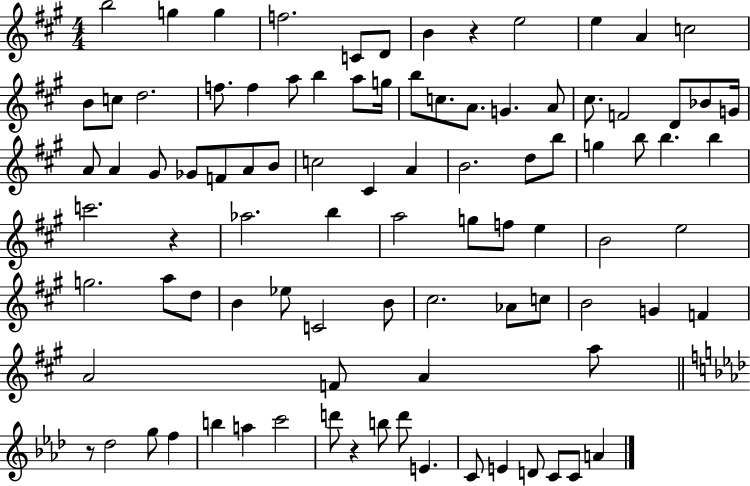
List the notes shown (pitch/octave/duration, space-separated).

B5/h G5/q G5/q F5/h. C4/e D4/e B4/q R/q E5/h E5/q A4/q C5/h B4/e C5/e D5/h. F5/e. F5/q A5/e B5/q A5/e G5/s B5/e C5/e. A4/e. G4/q. A4/e C#5/e. F4/h D4/e Bb4/e G4/s A4/e A4/q G#4/e Gb4/e F4/e A4/e B4/e C5/h C#4/q A4/q B4/h. D5/e B5/e G5/q B5/e B5/q. B5/q C6/h. R/q Ab5/h. B5/q A5/h G5/e F5/e E5/q B4/h E5/h G5/h. A5/e D5/e B4/q Eb5/e C4/h B4/e C#5/h. Ab4/e C5/e B4/h G4/q F4/q A4/h F4/e A4/q A5/e R/e Db5/h G5/e F5/q B5/q A5/q C6/h D6/e R/q B5/e D6/e E4/q. C4/e E4/q D4/e C4/e C4/e A4/q